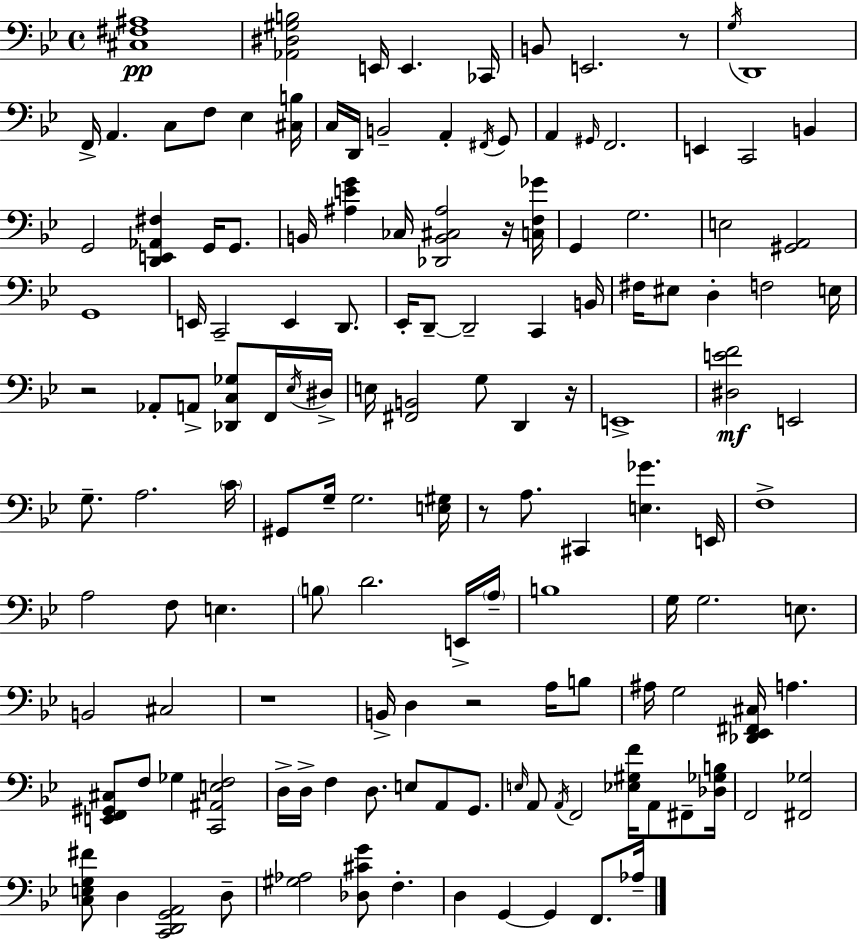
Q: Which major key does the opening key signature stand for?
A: Bb major